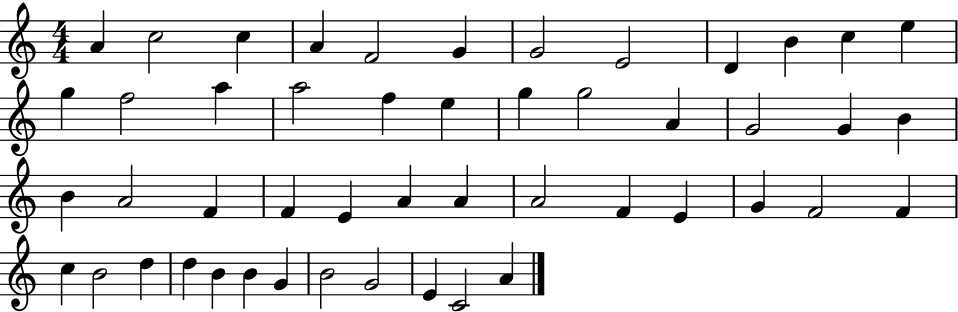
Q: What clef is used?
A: treble